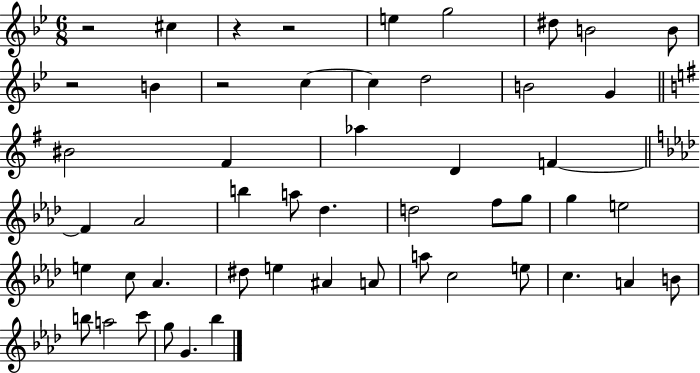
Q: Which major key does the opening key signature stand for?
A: Bb major